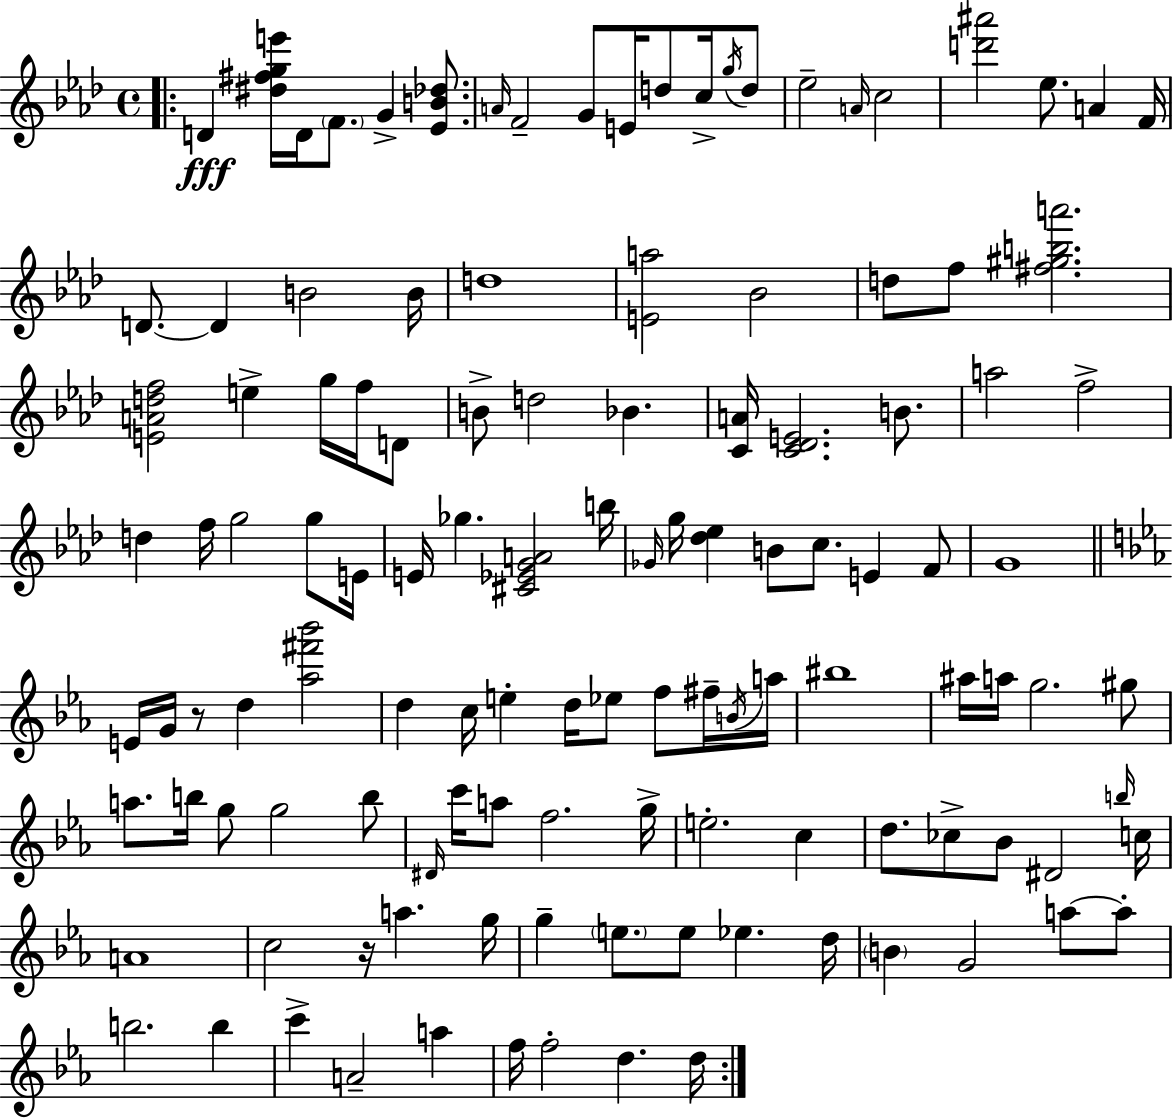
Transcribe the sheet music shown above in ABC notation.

X:1
T:
M:C
L:1/8
K:Fm
|: !fff!=D2 [^d^fg=e']/2 =D/2 =F3/2 !accent!G2 [_E=B_d]3/2 | {=A/2} !tenuto!F4 G =E/2 =d !accent!c/2 {/g/2} =d | !tenuto!e4 {=A/2} c4 | [=d'^a']4 e3/2 =A2 F/2 |
=D3/2- =D2 =B4 =B/2 | =d8 | [=E=a]4 B4 | =d f [^f^g=b=a']6 |
[=E=A=df]4 !accent!=e2 g/2 f/2 =D | !accent!=B =d4 _B3 | [C=A]/2 [CD=E]6 =B3/2 | =a4 !accent!f4 |
=d2 f/2 g4 g =E/2 | =E/2 _g3 [^C_E=G=A]4 =b/2 | {_G/2} =g/2 [de]2 =B c3/2 =E2 F | G8 ||
K:Eb
=E/2 G/2 z d2 [a^f'b']4 | d2 c/2 .=e2 d/2 _e f !tenuto!^f/2 {/=B/2} =a/2 | ^b8 | ^a/2 =a/2 g6 ^g |
=a3/2 =b/2 g g4 =b | {^D/2} c'/2 =a f6 !accent!g/2 | .=e6 c2 | d3/2 !accent!_c B ^D4 {=b/2} =c/2 |
=A8 | c4 z/2 =a3 g/2 | !tenuto!g2 =e3/2 =e _e3 d/2 | =B2 G4 =a- .=a |
=b6 =b2 | !accent!c'2 !tenuto!=A4 =a2 | f/2 .f4 d3 d/2 :|